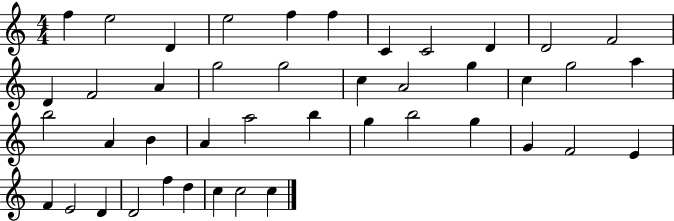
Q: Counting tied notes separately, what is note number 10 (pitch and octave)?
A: D4